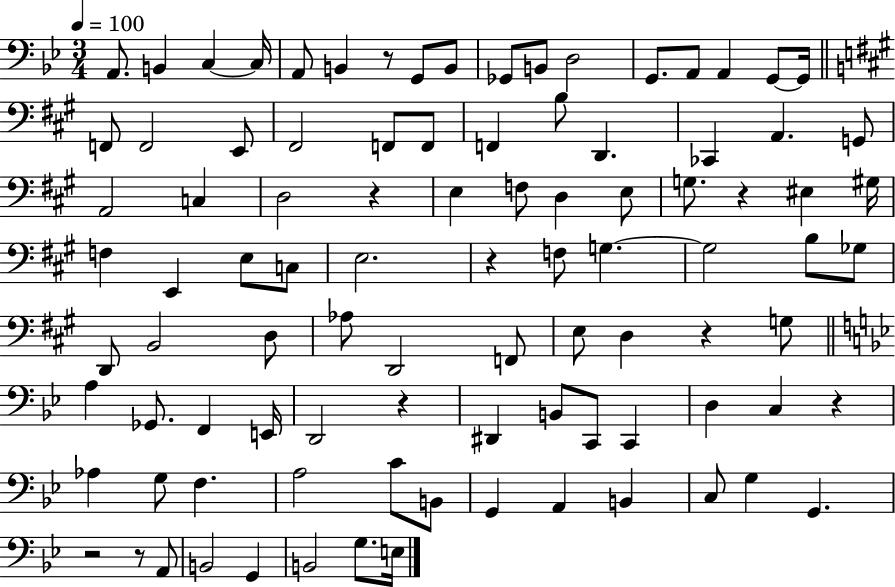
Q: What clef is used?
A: bass